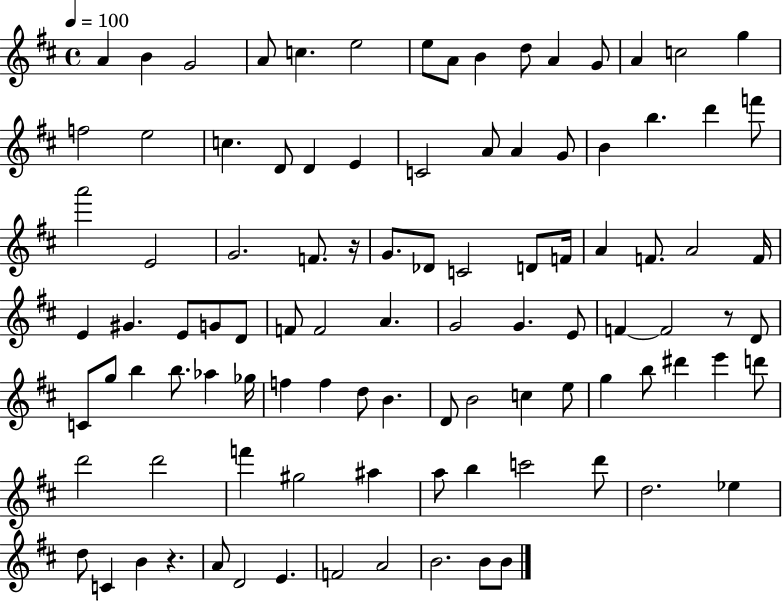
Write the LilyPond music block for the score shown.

{
  \clef treble
  \time 4/4
  \defaultTimeSignature
  \key d \major
  \tempo 4 = 100
  a'4 b'4 g'2 | a'8 c''4. e''2 | e''8 a'8 b'4 d''8 a'4 g'8 | a'4 c''2 g''4 | \break f''2 e''2 | c''4. d'8 d'4 e'4 | c'2 a'8 a'4 g'8 | b'4 b''4. d'''4 f'''8 | \break a'''2 e'2 | g'2. f'8. r16 | g'8. des'8 c'2 d'8 f'16 | a'4 f'8. a'2 f'16 | \break e'4 gis'4. e'8 g'8 d'8 | f'8 f'2 a'4. | g'2 g'4. e'8 | f'4~ f'2 r8 d'8 | \break c'8 g''8 b''4 b''8. aes''4 ges''16 | f''4 f''4 d''8 b'4. | d'8 b'2 c''4 e''8 | g''4 b''8 dis'''4 e'''4 d'''8 | \break d'''2 d'''2 | f'''4 gis''2 ais''4 | a''8 b''4 c'''2 d'''8 | d''2. ees''4 | \break d''8 c'4 b'4 r4. | a'8 d'2 e'4. | f'2 a'2 | b'2. b'8 b'8 | \break \bar "|."
}